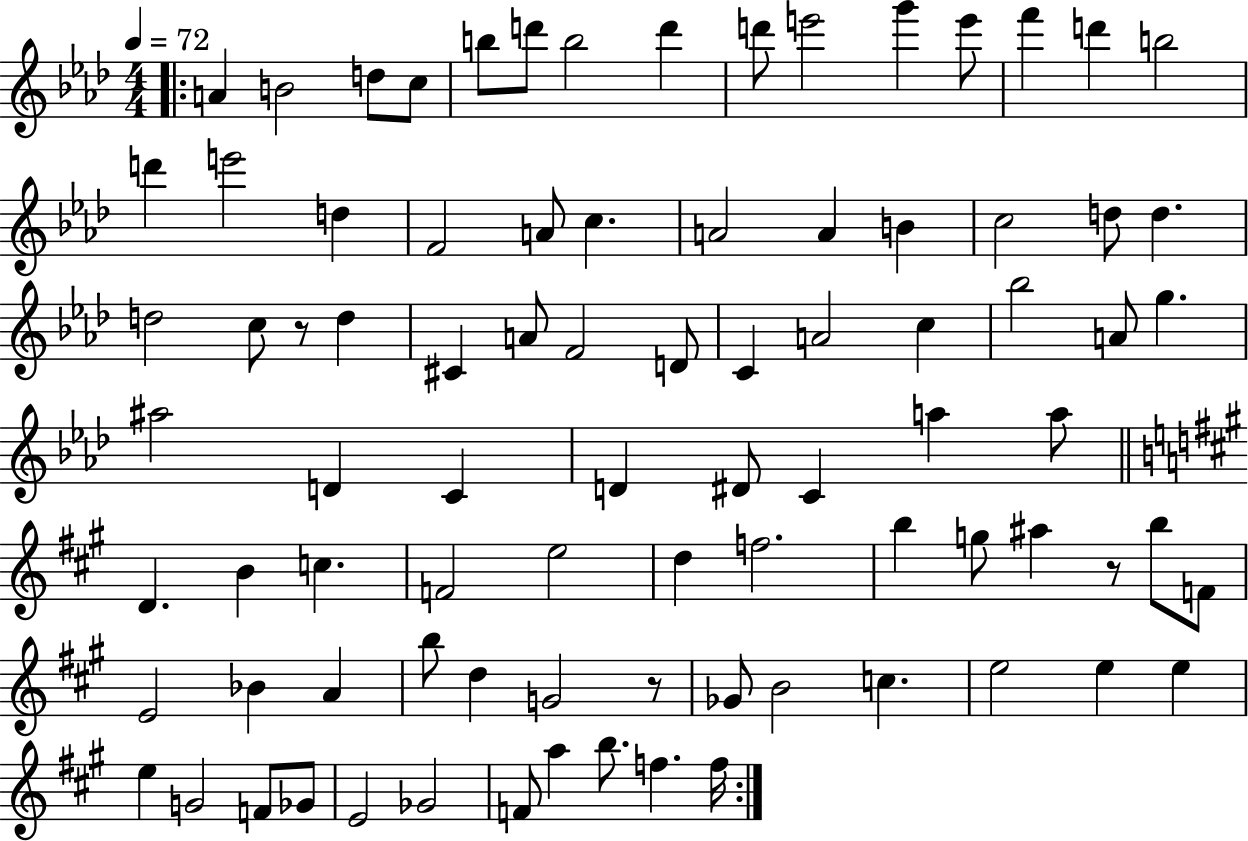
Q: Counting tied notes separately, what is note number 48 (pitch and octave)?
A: A5